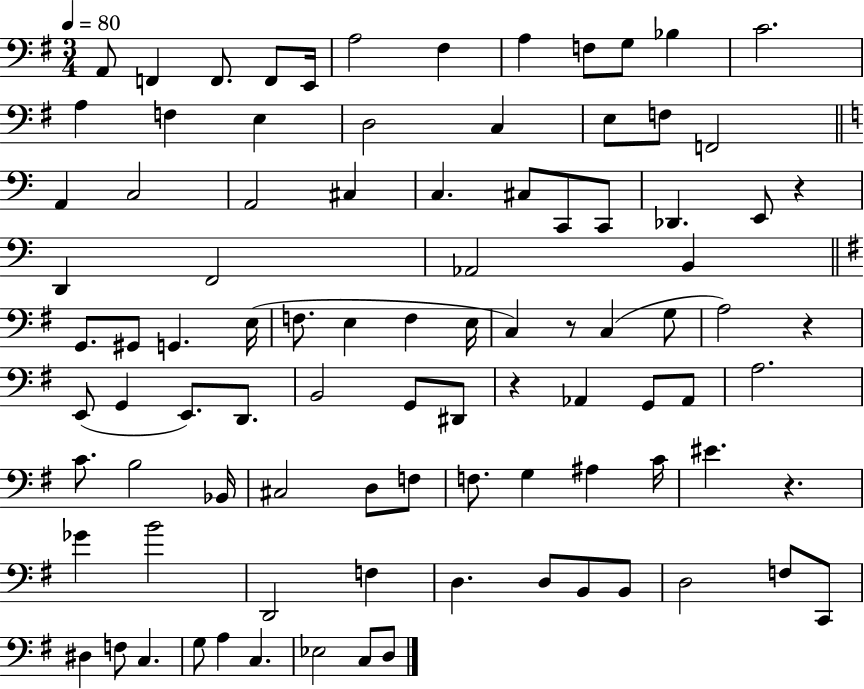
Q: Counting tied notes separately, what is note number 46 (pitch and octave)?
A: A3